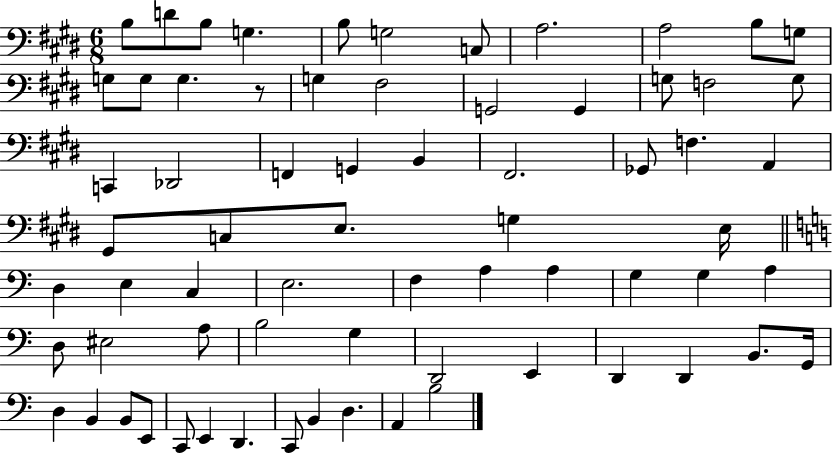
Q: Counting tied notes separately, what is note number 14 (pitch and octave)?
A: G3